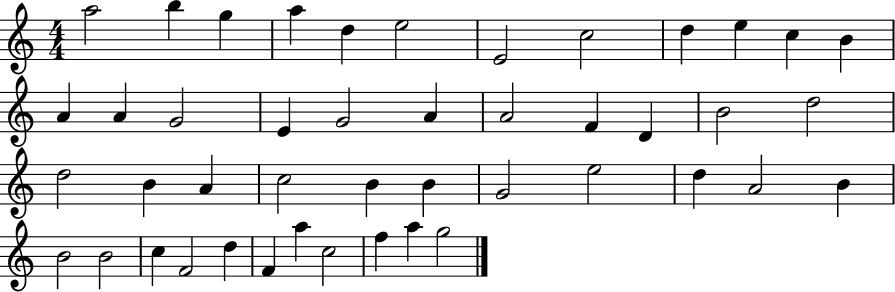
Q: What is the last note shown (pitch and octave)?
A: G5